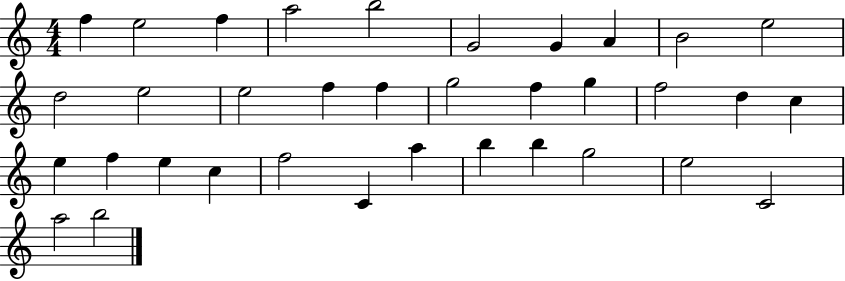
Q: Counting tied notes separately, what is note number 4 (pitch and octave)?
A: A5